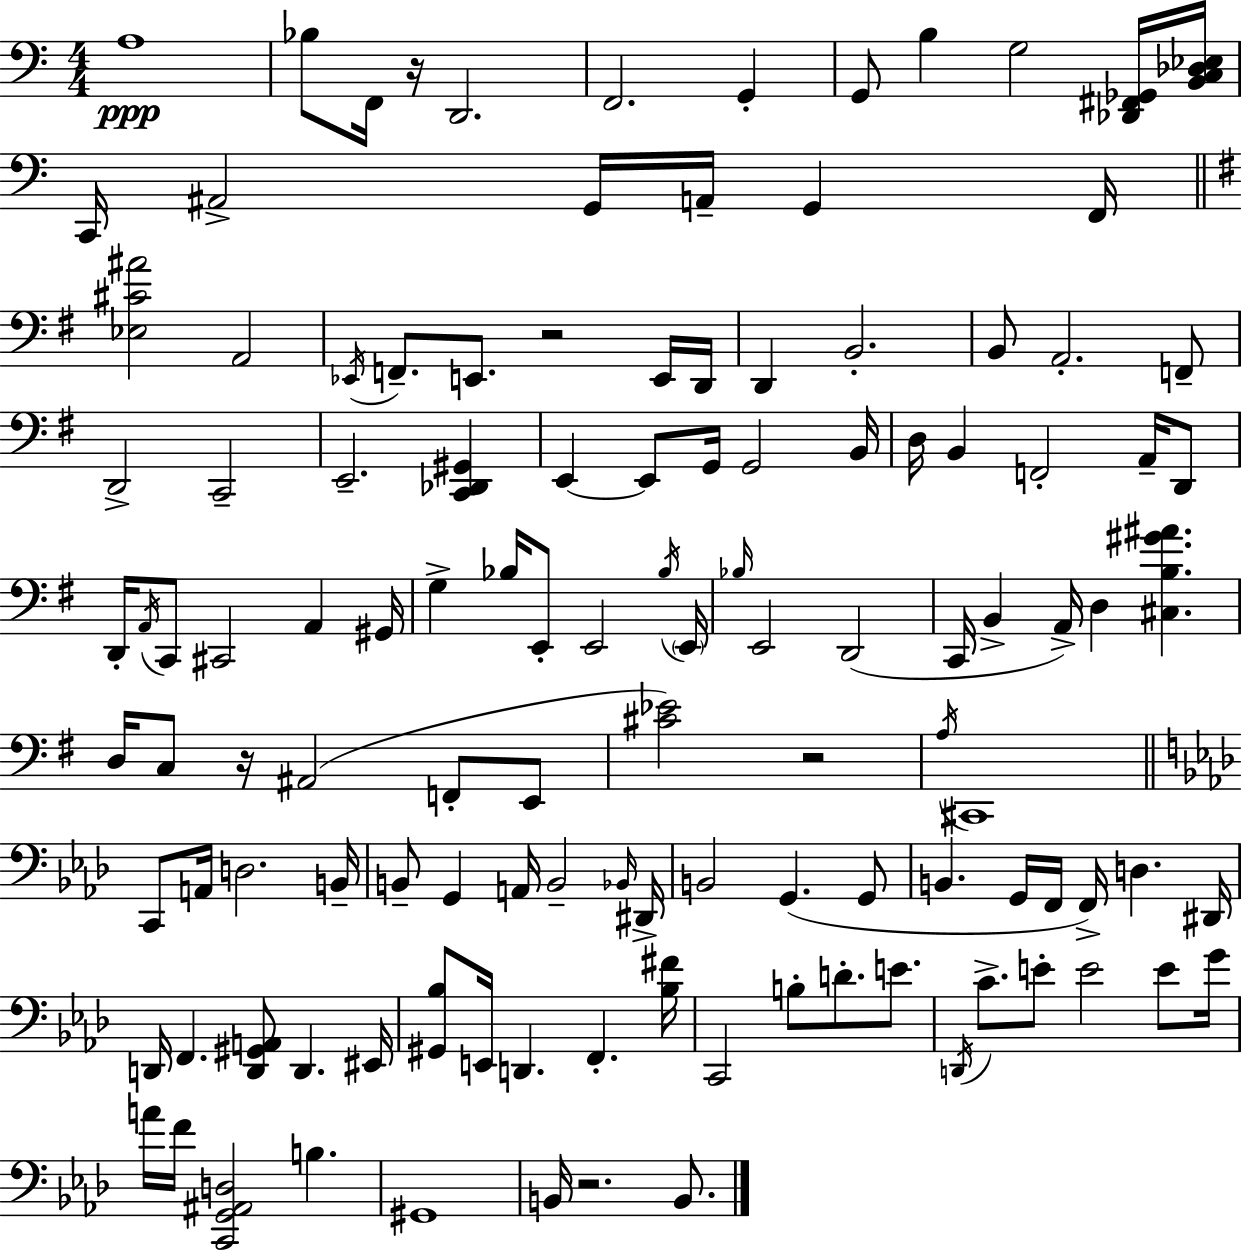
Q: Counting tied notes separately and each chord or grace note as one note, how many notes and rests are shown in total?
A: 122